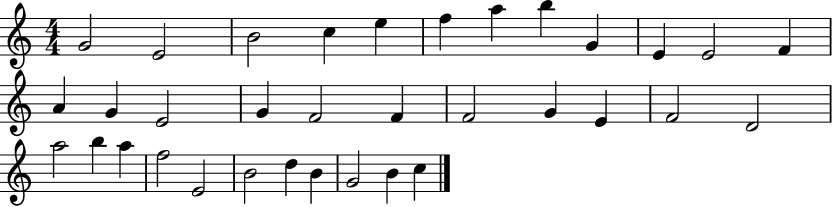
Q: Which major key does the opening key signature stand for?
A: C major